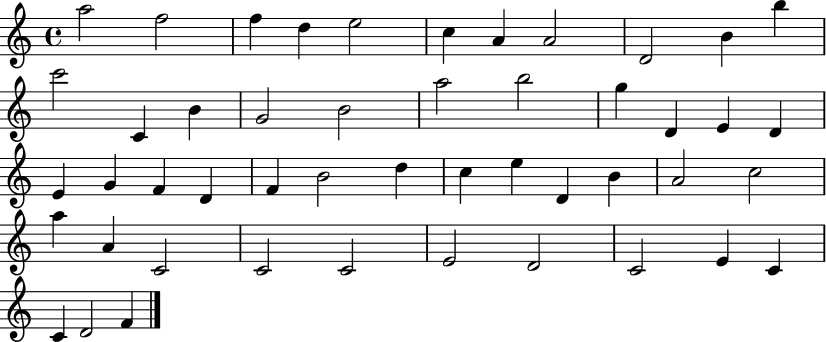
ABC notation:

X:1
T:
M:C
L:1/8
K:C
a4 f4 | f2 d2 e4 | c2 A2 A4 | D4 B2 b2 |
c'4 C2 B2 | G4 B4 | a4 b4 | g2 D2 E2 D2 |
E2 G2 F2 D2 | F2 B4 d2 | c2 e2 D2 B2 | A4 c4 |
a2 A2 C4 | C4 C4 | E4 D4 | C4 E2 C2 |
C2 D4 F2 |]